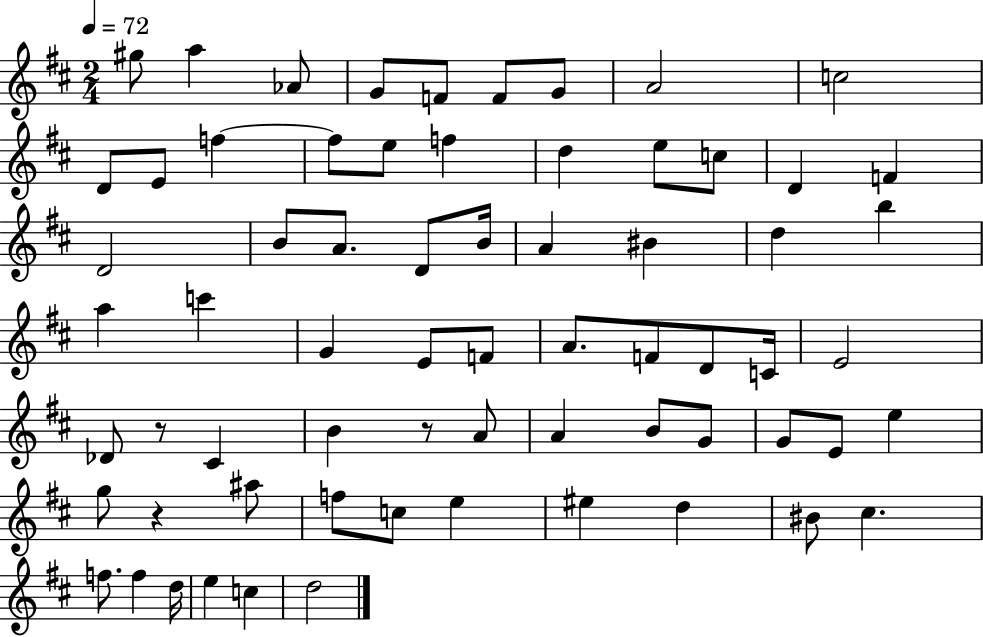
{
  \clef treble
  \numericTimeSignature
  \time 2/4
  \key d \major
  \tempo 4 = 72
  gis''8 a''4 aes'8 | g'8 f'8 f'8 g'8 | a'2 | c''2 | \break d'8 e'8 f''4~ | f''8 e''8 f''4 | d''4 e''8 c''8 | d'4 f'4 | \break d'2 | b'8 a'8. d'8 b'16 | a'4 bis'4 | d''4 b''4 | \break a''4 c'''4 | g'4 e'8 f'8 | a'8. f'8 d'8 c'16 | e'2 | \break des'8 r8 cis'4 | b'4 r8 a'8 | a'4 b'8 g'8 | g'8 e'8 e''4 | \break g''8 r4 ais''8 | f''8 c''8 e''4 | eis''4 d''4 | bis'8 cis''4. | \break f''8. f''4 d''16 | e''4 c''4 | d''2 | \bar "|."
}